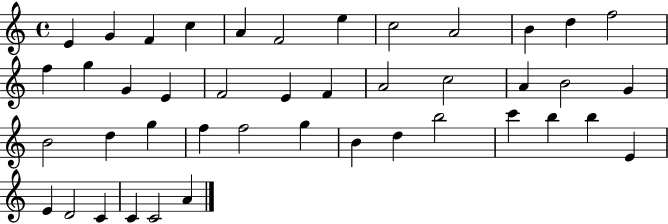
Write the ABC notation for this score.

X:1
T:
M:C
L:1/8
K:C
E2 G2 F2 c2 | A2 F4 e2 | c4 A4 | B2 d2 f4 |
f2 g2 G2 E2 | F4 E2 F2 | A4 c4 | A2 B4 G2 |
B4 d2 g2 | f2 f4 g2 | B2 d2 b4 | c'2 b2 b2 E2 |
E2 D4 C2 | C2 C4 A2 |]